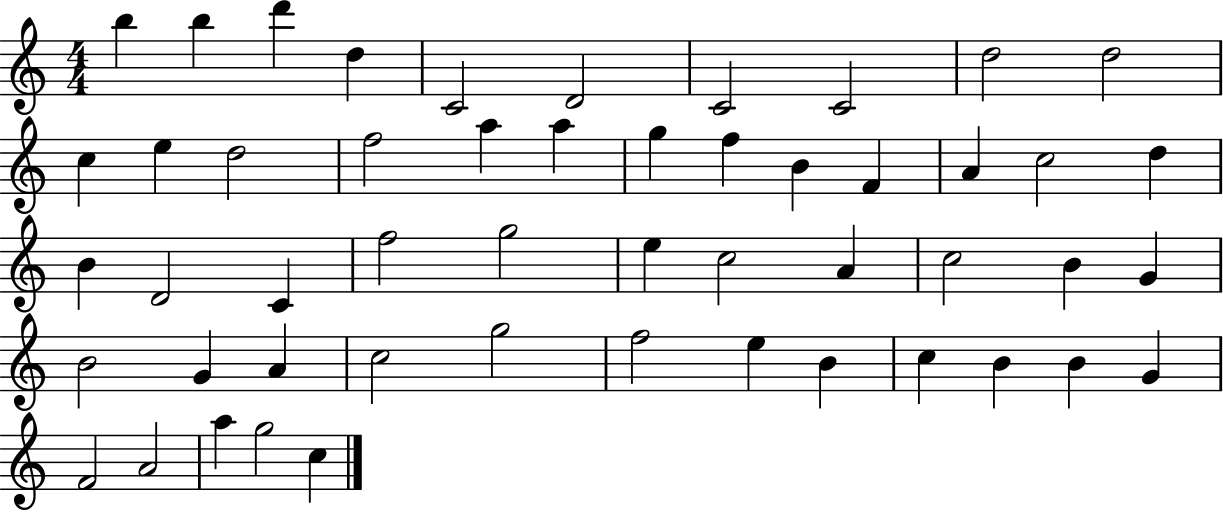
B5/q B5/q D6/q D5/q C4/h D4/h C4/h C4/h D5/h D5/h C5/q E5/q D5/h F5/h A5/q A5/q G5/q F5/q B4/q F4/q A4/q C5/h D5/q B4/q D4/h C4/q F5/h G5/h E5/q C5/h A4/q C5/h B4/q G4/q B4/h G4/q A4/q C5/h G5/h F5/h E5/q B4/q C5/q B4/q B4/q G4/q F4/h A4/h A5/q G5/h C5/q